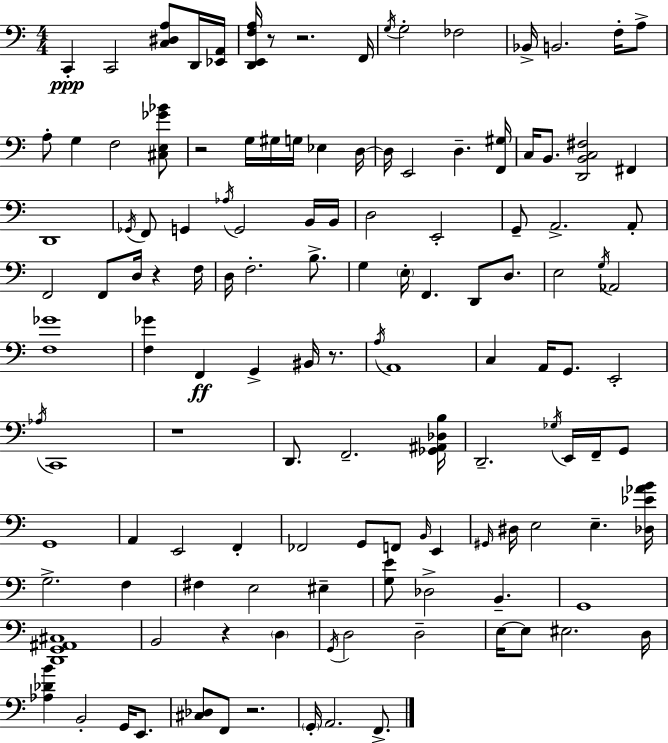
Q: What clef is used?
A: bass